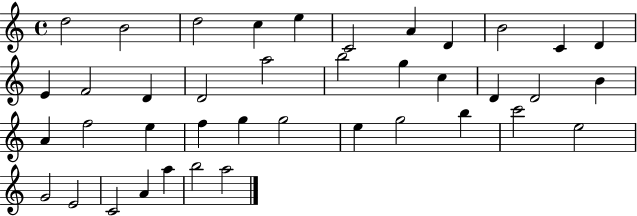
{
  \clef treble
  \time 4/4
  \defaultTimeSignature
  \key c \major
  d''2 b'2 | d''2 c''4 e''4 | c'2 a'4 d'4 | b'2 c'4 d'4 | \break e'4 f'2 d'4 | d'2 a''2 | b''2 g''4 c''4 | d'4 d'2 b'4 | \break a'4 f''2 e''4 | f''4 g''4 g''2 | e''4 g''2 b''4 | c'''2 e''2 | \break g'2 e'2 | c'2 a'4 a''4 | b''2 a''2 | \bar "|."
}